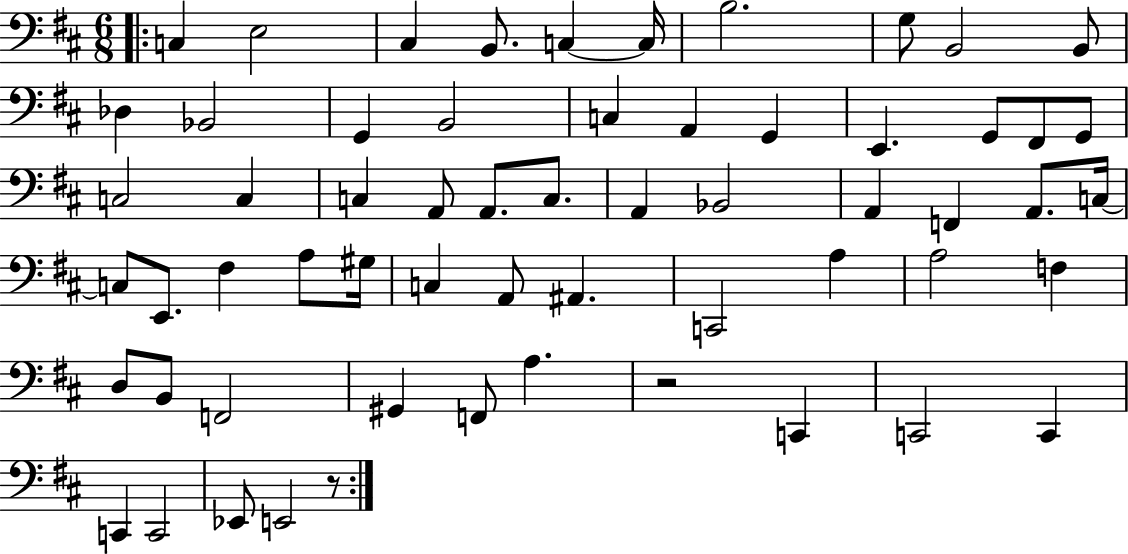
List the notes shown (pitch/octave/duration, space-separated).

C3/q E3/h C#3/q B2/e. C3/q C3/s B3/h. G3/e B2/h B2/e Db3/q Bb2/h G2/q B2/h C3/q A2/q G2/q E2/q. G2/e F#2/e G2/e C3/h C3/q C3/q A2/e A2/e. C3/e. A2/q Bb2/h A2/q F2/q A2/e. C3/s C3/e E2/e. F#3/q A3/e G#3/s C3/q A2/e A#2/q. C2/h A3/q A3/h F3/q D3/e B2/e F2/h G#2/q F2/e A3/q. R/h C2/q C2/h C2/q C2/q C2/h Eb2/e E2/h R/e